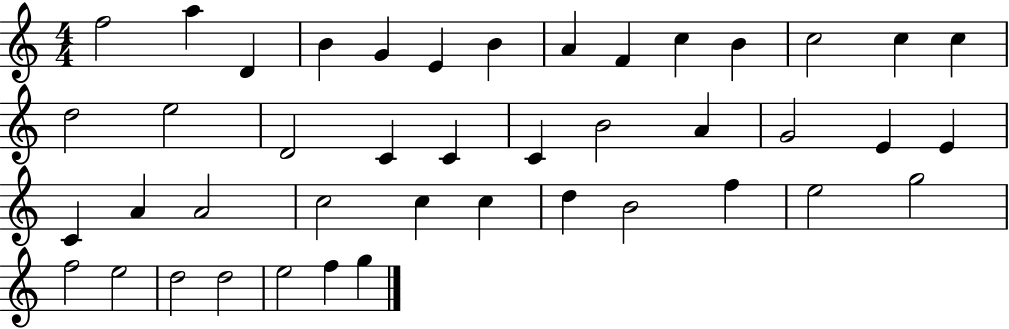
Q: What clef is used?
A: treble